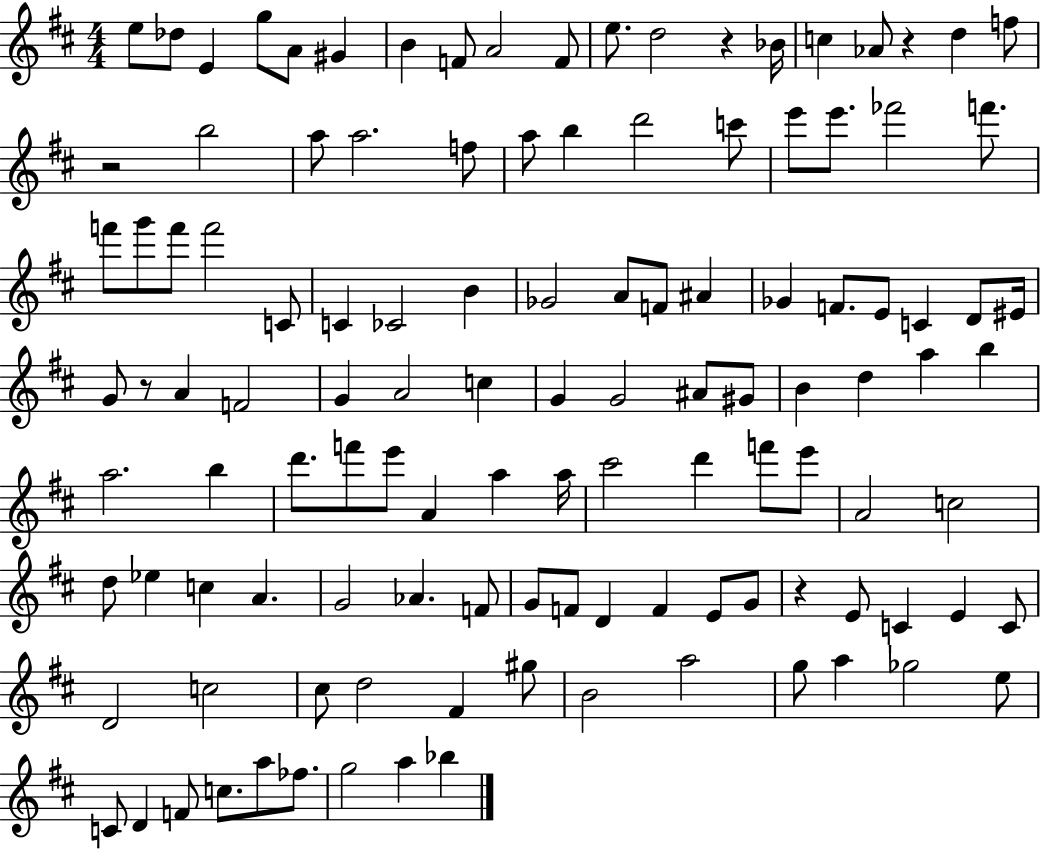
X:1
T:
M:4/4
L:1/8
K:D
e _d E2 g A ^G2 | B2 =F A4 =F | e3/2 d4 z2 _B/2 | =c2 _A z2 d2 =f |
z4 b4 | a a6 =f | a b2 d'4 =c' | e' e'3/2 _f'4 =f'3/2 |
=f' g' =f' =f'4 =C | =C2 _C4 B2 | _G4 A =F ^A2 | _G2 =F3/2 E =C2 D ^E/2 |
G z A2 =F4 | G2 A4 =c2 | G2 G4 ^A ^G | B2 d2 a2 b2 |
a6 b2 | d'3/2 =f' e' A2 a2 a/2 | c'4 d'2 =f' e' | A4 =c4 |
d _e2 =c2 A3 | G4 _A3 =F | G =F D2 =F2 E G | z2 E =C2 E2 =C |
D4 =c4 | c d4 F2 ^g | B4 a4 | g a2 _g4 e |
=C D2 =F =c3/2 a _f3/2 | g4 a2 _b2 |]